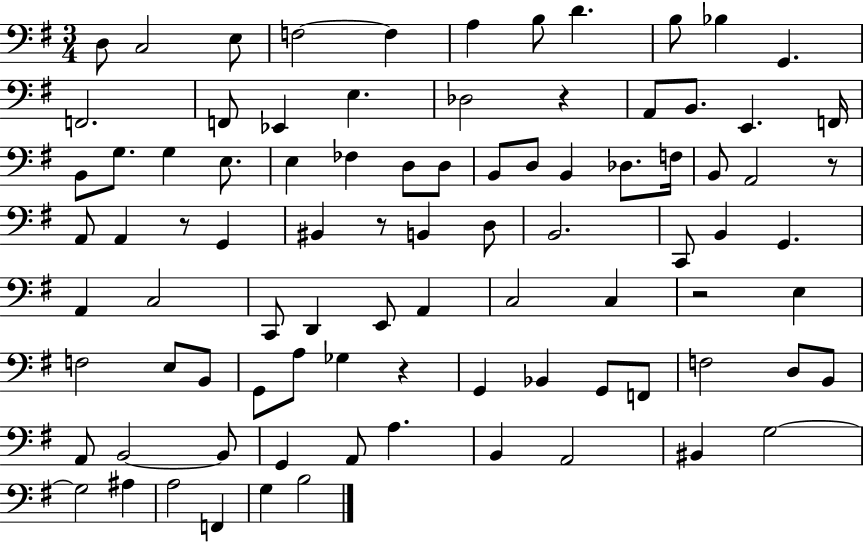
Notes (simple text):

D3/e C3/h E3/e F3/h F3/q A3/q B3/e D4/q. B3/e Bb3/q G2/q. F2/h. F2/e Eb2/q E3/q. Db3/h R/q A2/e B2/e. E2/q. F2/s B2/e G3/e. G3/q E3/e. E3/q Fb3/q D3/e D3/e B2/e D3/e B2/q Db3/e. F3/s B2/e A2/h R/e A2/e A2/q R/e G2/q B#2/q R/e B2/q D3/e B2/h. C2/e B2/q G2/q. A2/q C3/h C2/e D2/q E2/e A2/q C3/h C3/q R/h E3/q F3/h E3/e B2/e G2/e A3/e Gb3/q R/q G2/q Bb2/q G2/e F2/e F3/h D3/e B2/e A2/e B2/h B2/e G2/q A2/e A3/q. B2/q A2/h B#2/q G3/h G3/h A#3/q A3/h F2/q G3/q B3/h